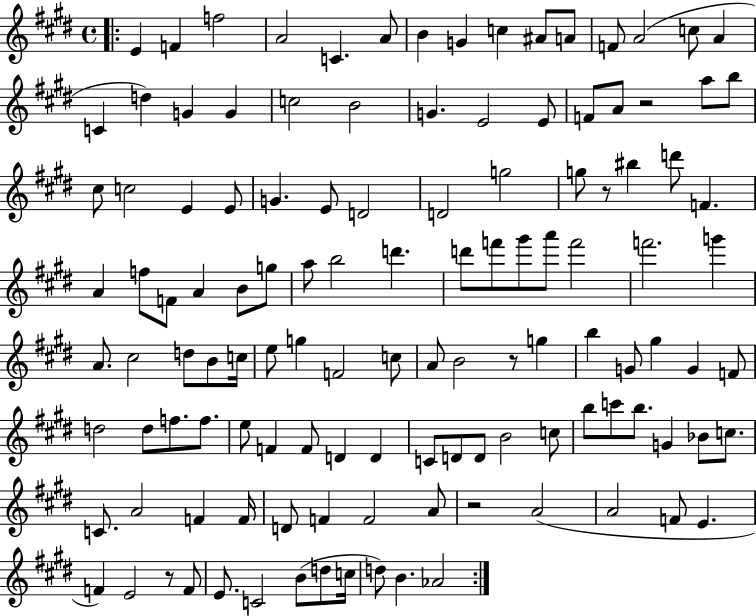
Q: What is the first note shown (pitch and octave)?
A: E4